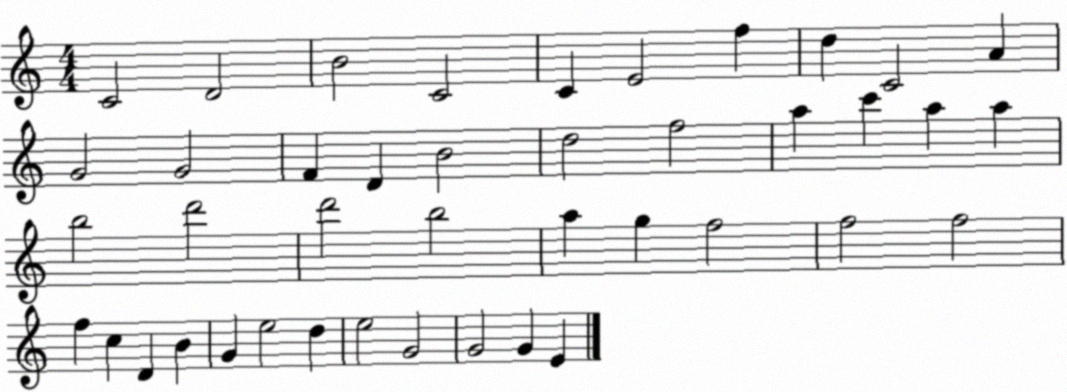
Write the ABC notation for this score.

X:1
T:
M:4/4
L:1/8
K:C
C4 D4 | B4 C4 | C2 E4 f2 | d2 C4 A2 |
G4 G4 | F2 D2 B4 | d4 f4 | a2 c'2 a2 a2 |
b4 d'4 | d'4 b4 | a2 g2 f4 | f4 f4 |
f2 c2 D2 B2 | G2 e4 d2 | e4 G4 | G4 G2 E2 |]